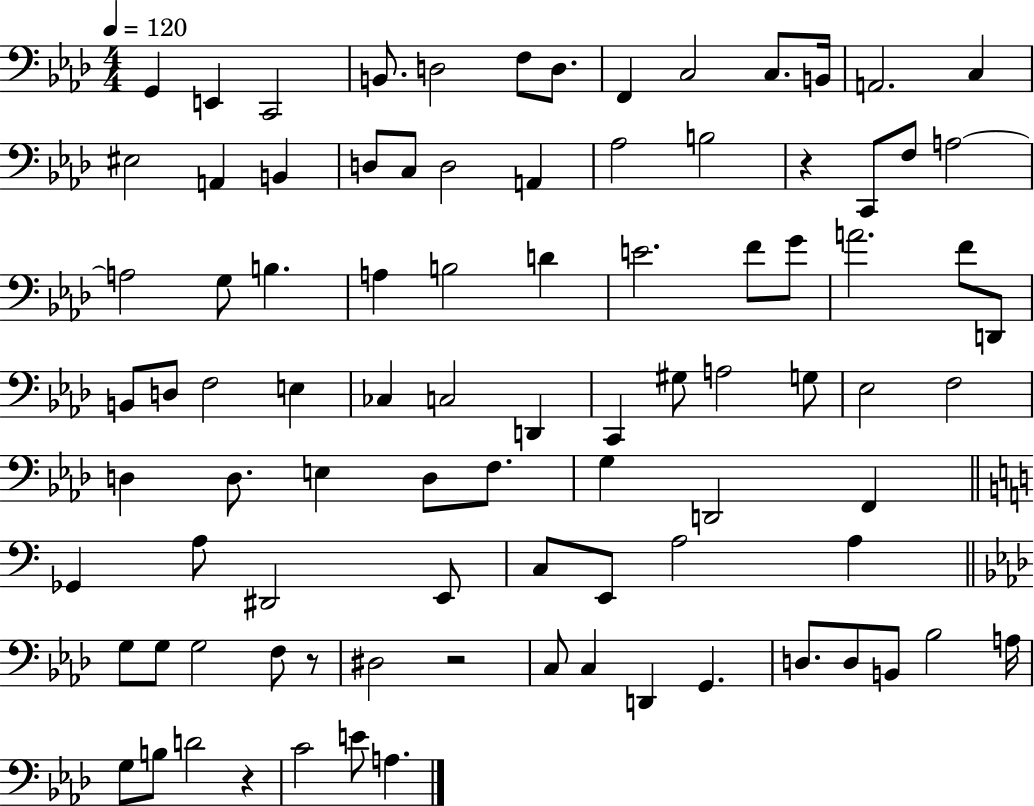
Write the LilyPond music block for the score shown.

{
  \clef bass
  \numericTimeSignature
  \time 4/4
  \key aes \major
  \tempo 4 = 120
  g,4 e,4 c,2 | b,8. d2 f8 d8. | f,4 c2 c8. b,16 | a,2. c4 | \break eis2 a,4 b,4 | d8 c8 d2 a,4 | aes2 b2 | r4 c,8 f8 a2~ | \break a2 g8 b4. | a4 b2 d'4 | e'2. f'8 g'8 | a'2. f'8 d,8 | \break b,8 d8 f2 e4 | ces4 c2 d,4 | c,4 gis8 a2 g8 | ees2 f2 | \break d4 d8. e4 d8 f8. | g4 d,2 f,4 | \bar "||" \break \key c \major ges,4 a8 dis,2 e,8 | c8 e,8 a2 a4 | \bar "||" \break \key aes \major g8 g8 g2 f8 r8 | dis2 r2 | c8 c4 d,4 g,4. | d8. d8 b,8 bes2 a16 | \break g8 b8 d'2 r4 | c'2 e'8 a4. | \bar "|."
}